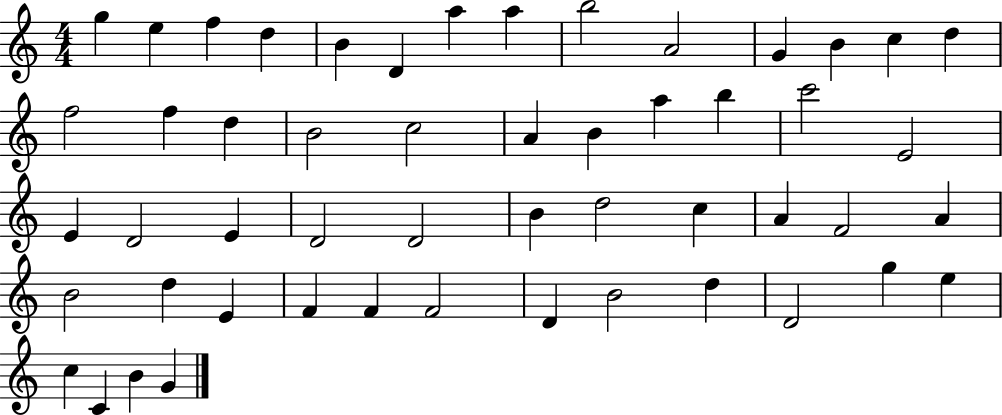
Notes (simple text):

G5/q E5/q F5/q D5/q B4/q D4/q A5/q A5/q B5/h A4/h G4/q B4/q C5/q D5/q F5/h F5/q D5/q B4/h C5/h A4/q B4/q A5/q B5/q C6/h E4/h E4/q D4/h E4/q D4/h D4/h B4/q D5/h C5/q A4/q F4/h A4/q B4/h D5/q E4/q F4/q F4/q F4/h D4/q B4/h D5/q D4/h G5/q E5/q C5/q C4/q B4/q G4/q